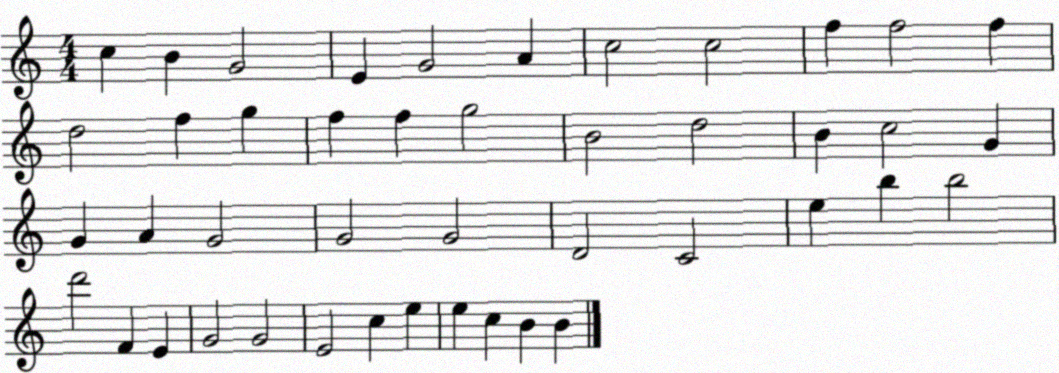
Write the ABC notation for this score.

X:1
T:
M:4/4
L:1/8
K:C
c2 B2 G4 | E2 G4 A2 | c4 c4 | f2 f4 f2 |
d4 f2 g2 | f2 f2 g4 | B4 d4 | B2 c4 G2 |
G2 A2 G4 | G4 G4 | D4 C4 | e2 b2 b4 |
d'4 F2 E2 | G4 G4 | E4 c2 e2 | e2 c2 B2 B2 |]